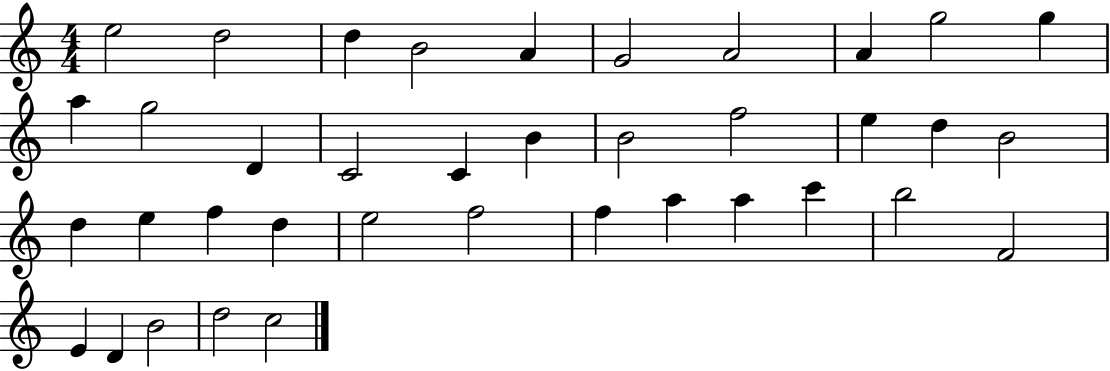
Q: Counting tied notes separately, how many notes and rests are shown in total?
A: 38